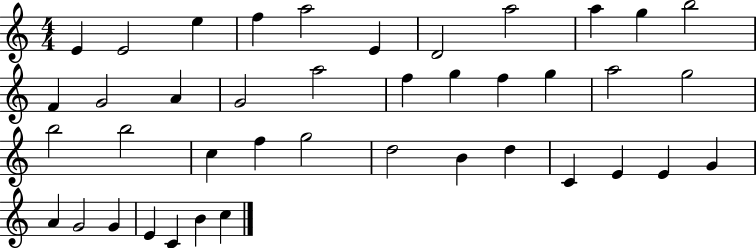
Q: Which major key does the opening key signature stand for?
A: C major